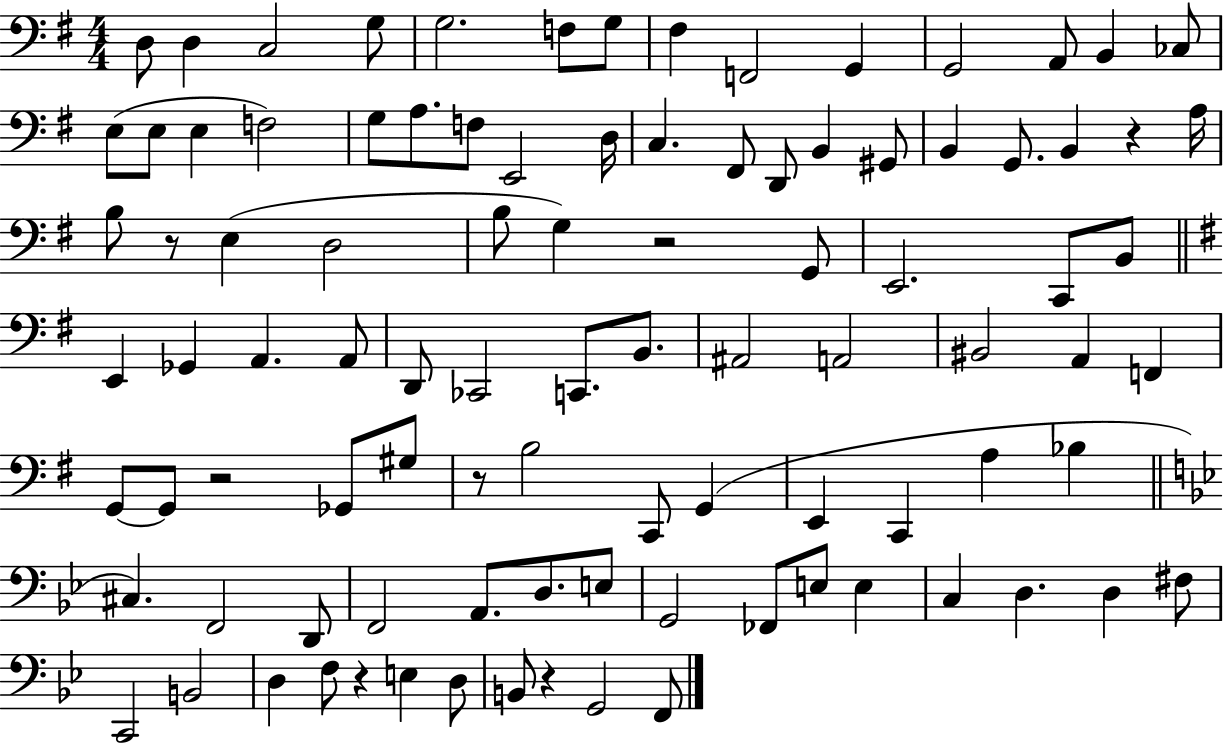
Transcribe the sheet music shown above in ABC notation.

X:1
T:
M:4/4
L:1/8
K:G clef=bass
D, D,2 C,4 G, | G,6 =F, G, | F,2 =F,,4 G,,2 | G,,4 A,, B,,2 _C, |
(E, E, E,2 =F,4) | G, A,3/2 =F, E,,4 D,/2 | C,3 F,, D,, B,,2 ^G,, | B,,2 G,,3/2 B,,2 z2 A,/2 |
B, z (E,2 D,4 | B, G,2) z4 G,, | E,,6 C,, B,, ||
K:Em clef=bass
E,,2 _G,,2 A,,3 A,, | D,, _C,,4 =C,,3/2 B,,3/2 | ^A,,4 =A,,4 | ^B,,4 A,,2 =F,,2 |
G,,- G,, z4 _G,, ^G, | z B,4 C,, (G,,2 | E,,2 C,,2 A,2 _B,2 ||
K:Bb clef=bass
^C,3) F,,4 D,, | F,,4 A,,3/2 D,3/2 =E, | G,,4 _F,, =E, =E,2 | C,2 D,3 D,2 ^F, |
C,,4 =B,,4 | D,2 F, z2 =E,2 D, | =B,, z2 G,,4 F,, |]